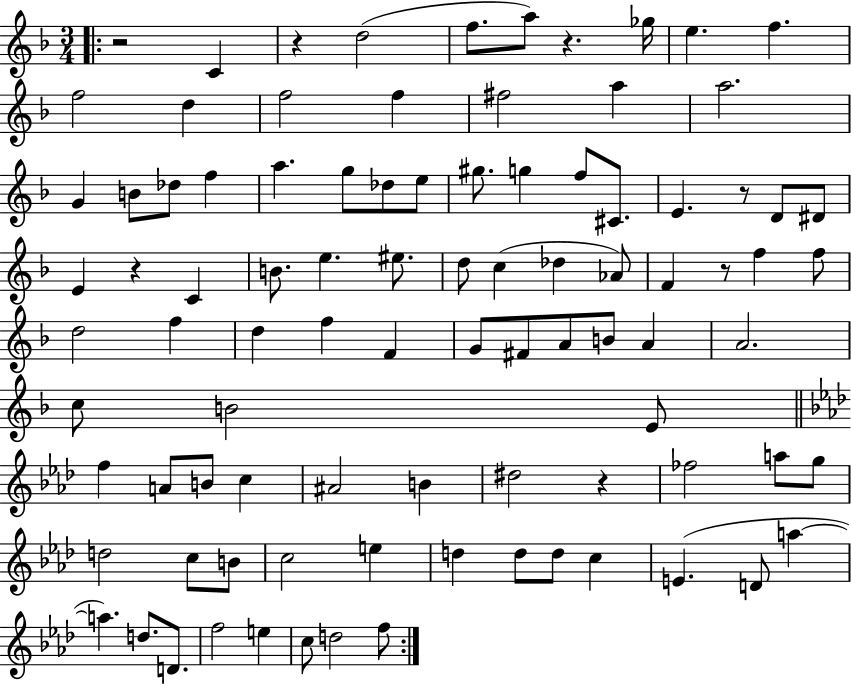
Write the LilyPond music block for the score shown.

{
  \clef treble
  \numericTimeSignature
  \time 3/4
  \key f \major
  \repeat volta 2 { \bar ".|:" r2 c'4 | r4 d''2( | f''8. a''8) r4. ges''16 | e''4. f''4. | \break f''2 d''4 | f''2 f''4 | fis''2 a''4 | a''2. | \break g'4 b'8 des''8 f''4 | a''4. g''8 des''8 e''8 | gis''8. g''4 f''8 cis'8. | e'4. r8 d'8 dis'8 | \break e'4 r4 c'4 | b'8. e''4. eis''8. | d''8 c''4( des''4 aes'8) | f'4 r8 f''4 f''8 | \break d''2 f''4 | d''4 f''4 f'4 | g'8 fis'8 a'8 b'8 a'4 | a'2. | \break c''8 b'2 e'8 | \bar "||" \break \key aes \major f''4 a'8 b'8 c''4 | ais'2 b'4 | dis''2 r4 | fes''2 a''8 g''8 | \break d''2 c''8 b'8 | c''2 e''4 | d''4 d''8 d''8 c''4 | e'4.( d'8 a''4~ | \break a''4.) d''8. d'8. | f''2 e''4 | c''8 d''2 f''8 | }
}